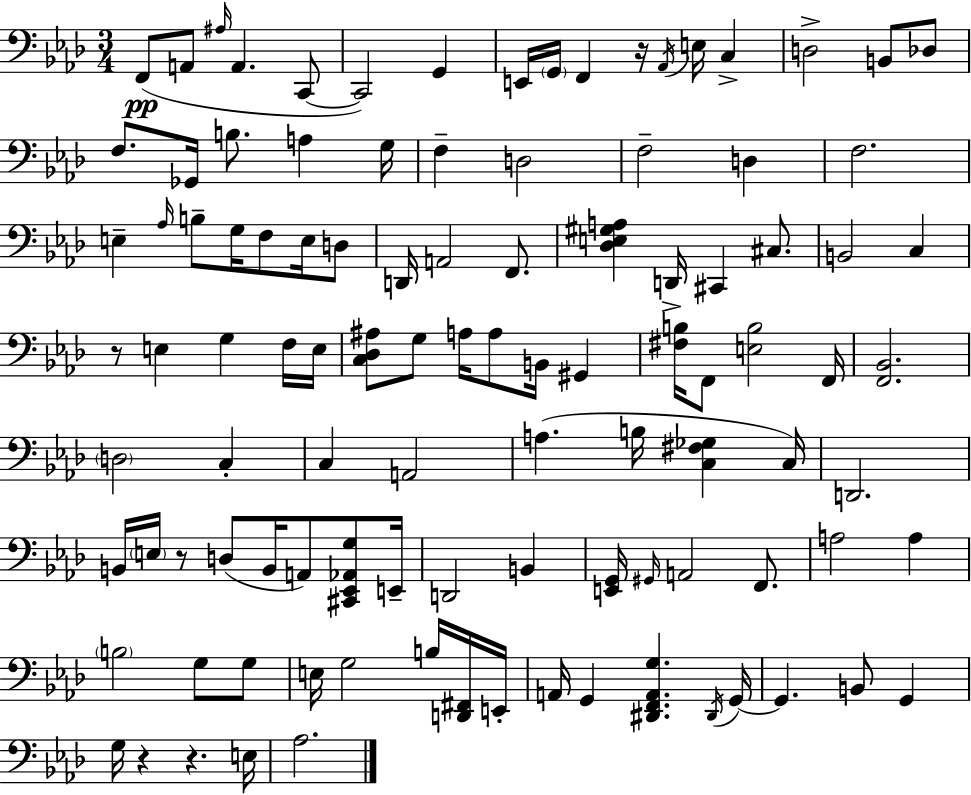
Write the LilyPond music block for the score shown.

{
  \clef bass
  \numericTimeSignature
  \time 3/4
  \key aes \major
  f,8(\pp a,8 \grace { ais16 } a,4. c,8~ | c,2) g,4 | e,16 \parenthesize g,16 f,4 r16 \acciaccatura { aes,16 } e16 c4-> | d2-> b,8 des8 | \break f8. ges,16 b8. a4 g16 | f4-- d2 | f2-- d4 | f2. | \break e4-- \grace { aes16 } b8-- g16 f8 e16 d8 | d,16 a,2 f,8. | <des e gis a>4 d,16-> cis,4 cis8. | b,2 c4 | \break r8 e4 g4 f16 e16 | <c des ais>8 g8 a16 a8 b,16 gis,4 | <fis b>16 f,8 <e b>2 f,16 | <f, bes,>2. | \break \parenthesize d2 c4-. | c4 a,2 | a4.( b16 <c fis ges>4 c16) | d,2. | \break b,16 \parenthesize e16 r8 d8( b,16 a,8) <cis, ees, aes, g>8 e,16-- | d,2 b,4 | <e, g,>16 \grace { gis,16 } a,2 f,8. | a2 a4 | \break \parenthesize b2 g8 g8 | e16 g2 b16 <d, fis,>16 e,16-. | a,16 g,4 <dis, f, a, g>4. \acciaccatura { dis,16 } g,16~ | g,4. b,8 g,4 | \break g16 r4 r4. e16 | aes2. | \bar "|."
}